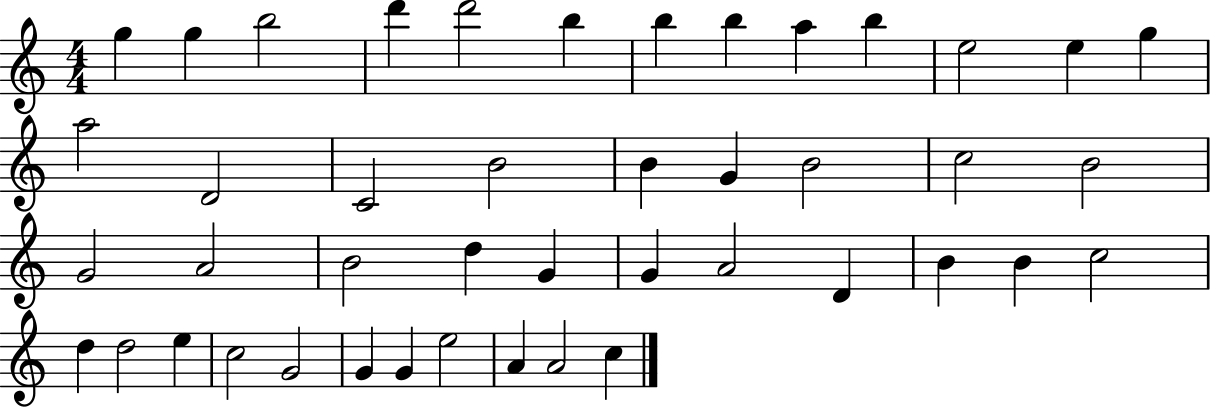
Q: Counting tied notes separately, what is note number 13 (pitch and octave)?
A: G5